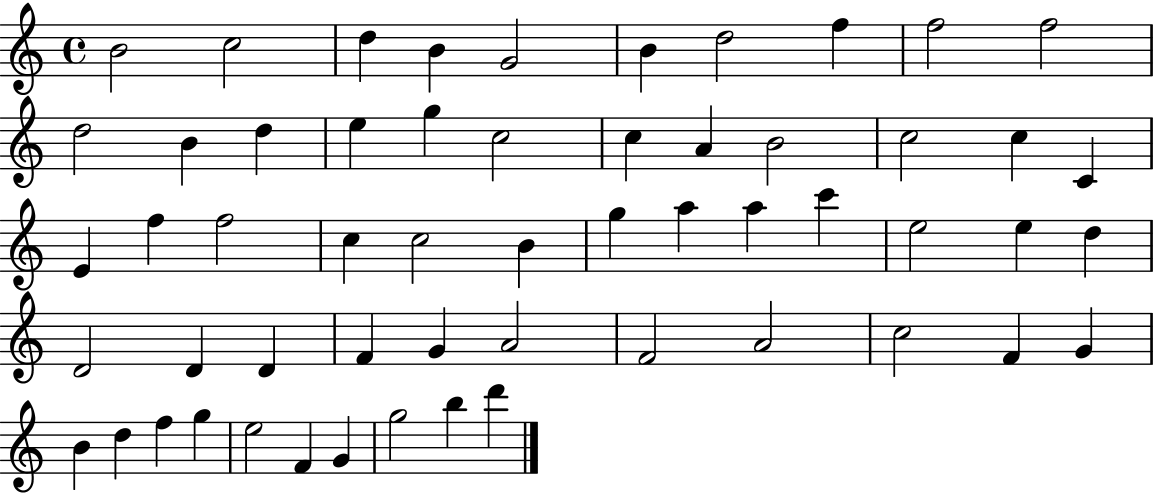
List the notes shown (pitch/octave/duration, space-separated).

B4/h C5/h D5/q B4/q G4/h B4/q D5/h F5/q F5/h F5/h D5/h B4/q D5/q E5/q G5/q C5/h C5/q A4/q B4/h C5/h C5/q C4/q E4/q F5/q F5/h C5/q C5/h B4/q G5/q A5/q A5/q C6/q E5/h E5/q D5/q D4/h D4/q D4/q F4/q G4/q A4/h F4/h A4/h C5/h F4/q G4/q B4/q D5/q F5/q G5/q E5/h F4/q G4/q G5/h B5/q D6/q